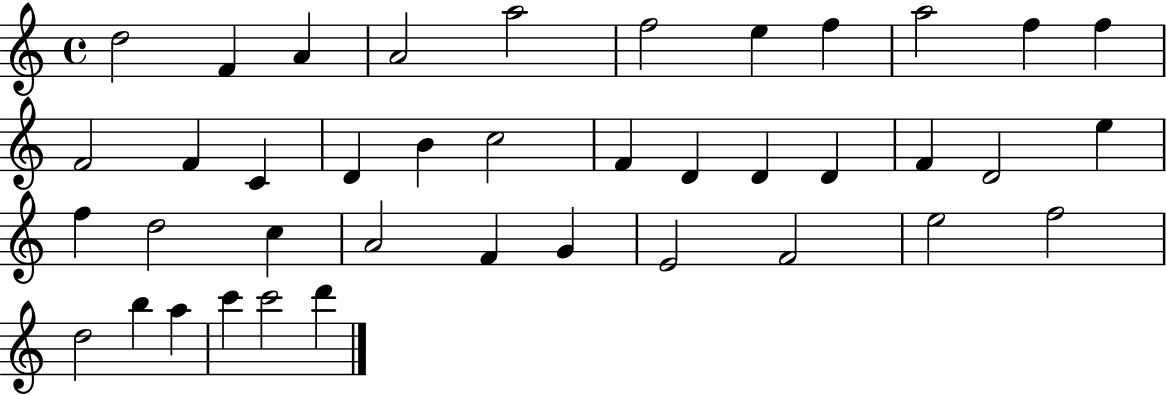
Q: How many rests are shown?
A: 0